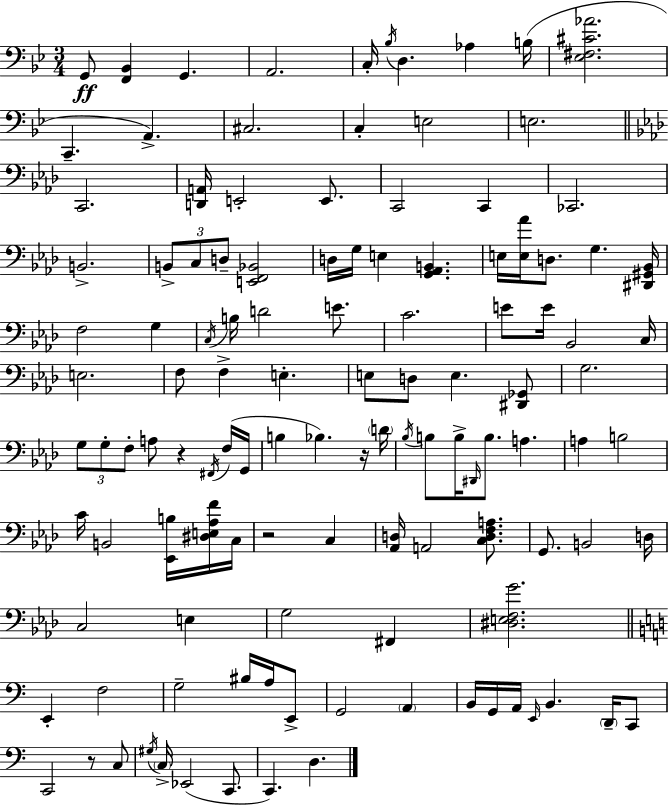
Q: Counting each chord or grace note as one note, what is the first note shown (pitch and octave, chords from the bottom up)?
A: G2